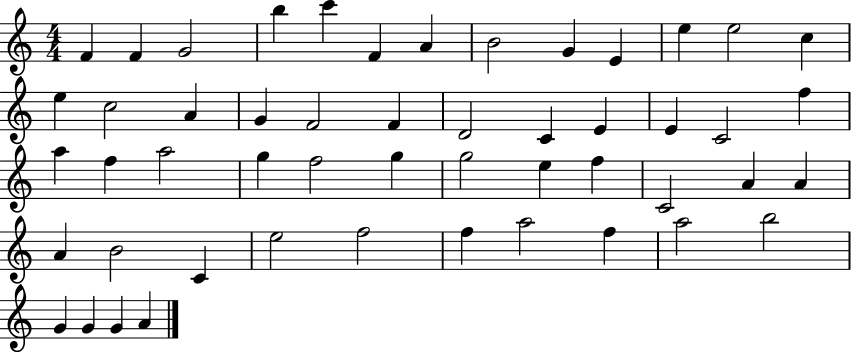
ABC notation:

X:1
T:
M:4/4
L:1/8
K:C
F2 F2 G4 | b2 c'2 F2 A2 | B4 G2 E2 | e2 e4 c2 |
e2 c4 A2 | G2 F4 F2 | D4 C2 E2 | E2 C4 f2 |
a2 f2 a4 | g2 f4 g2 | g4 e2 f2 | C4 A2 A2 |
A2 B4 C2 | e4 f4 | f2 a4 f2 | a4 b4 |
G2 G2 G2 A2 |]